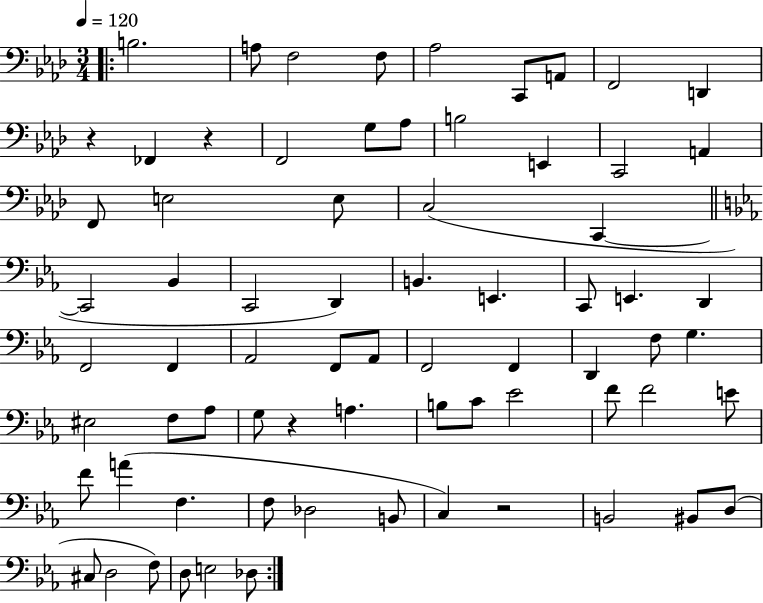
{
  \clef bass
  \numericTimeSignature
  \time 3/4
  \key aes \major
  \tempo 4 = 120
  \repeat volta 2 { \bar ".|:" b2. | a8 f2 f8 | aes2 c,8 a,8 | f,2 d,4 | \break r4 fes,4 r4 | f,2 g8 aes8 | b2 e,4 | c,2 a,4 | \break f,8 e2 e8 | c2( c,4~ | \bar "||" \break \key ees \major c,2 bes,4 | c,2 d,4) | b,4. e,4. | c,8 e,4. d,4 | \break f,2 f,4 | aes,2 f,8 aes,8 | f,2 f,4 | d,4 f8 g4. | \break eis2 f8 aes8 | g8 r4 a4. | b8 c'8 ees'2 | f'8 f'2 e'8 | \break f'8 a'4( f4. | f8 des2 b,8 | c4) r2 | b,2 bis,8 d8( | \break cis8 d2 f8) | d8 e2 des8 | }
}